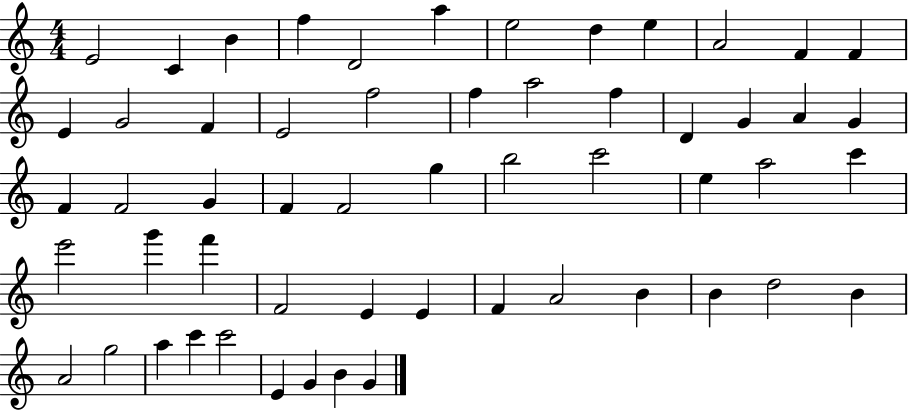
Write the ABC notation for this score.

X:1
T:
M:4/4
L:1/8
K:C
E4 C2 B2 | f2 D4 a2 | e4 d2 e2 | A4 F2 F2 |
E2 G4 F2 | E4 f4 | f2 a4 f2 | D2 G2 A2 G2 |
F2 F4 G2 | F2 F4 g2 | b4 c'4 | e2 a4 c'2 |
e'4 g'2 f'2 | F4 E2 E2 | F2 A4 B2 | B2 d4 B2 |
A4 g4 | a2 c'2 c'4 | E2 G2 B2 G2 |]